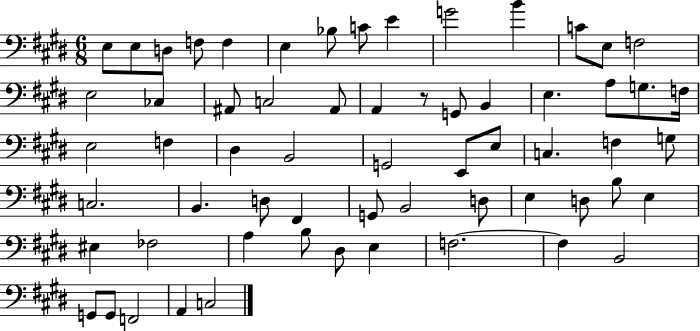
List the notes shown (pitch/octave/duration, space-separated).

E3/e E3/e D3/e F3/e F3/q E3/q Bb3/e C4/e E4/q G4/h B4/q C4/e E3/e F3/h E3/h Cb3/q A#2/e C3/h A#2/e A2/q R/e G2/e B2/q E3/q. A3/e G3/e. F3/s E3/h F3/q D#3/q B2/h G2/h E2/e E3/e C3/q. F3/q G3/e C3/h. B2/q. D3/e F#2/q G2/e B2/h D3/e E3/q D3/e B3/e E3/q E#3/q Fb3/h A3/q B3/e D#3/e E3/q F3/h. F3/q B2/h G2/e G2/e F2/h A2/q C3/h